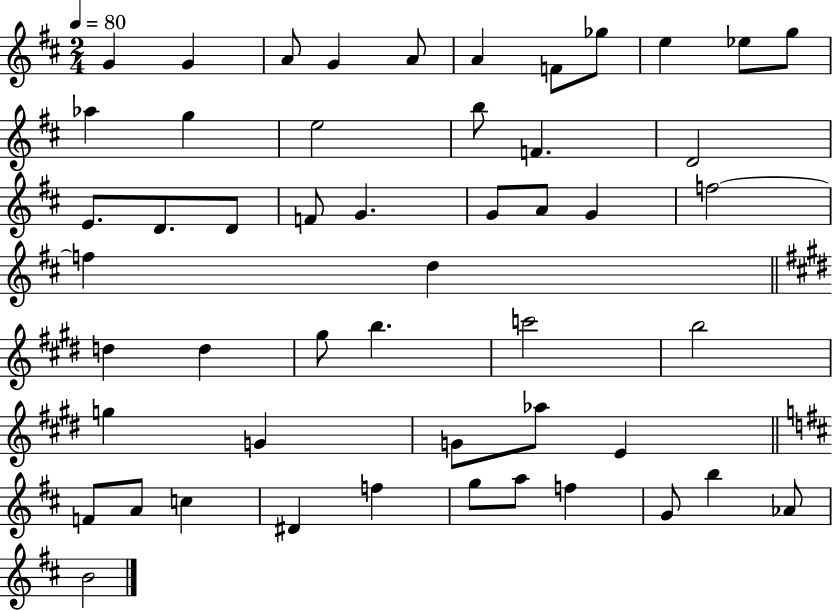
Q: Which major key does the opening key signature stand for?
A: D major